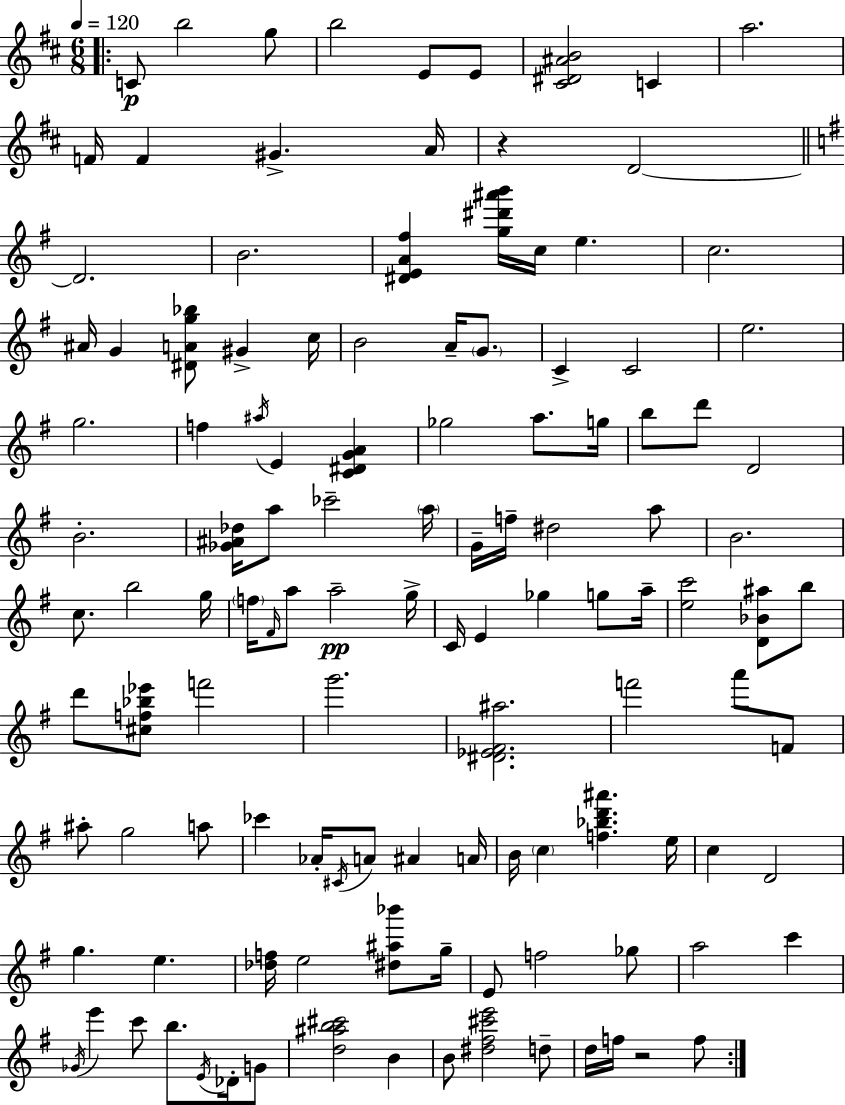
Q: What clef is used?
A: treble